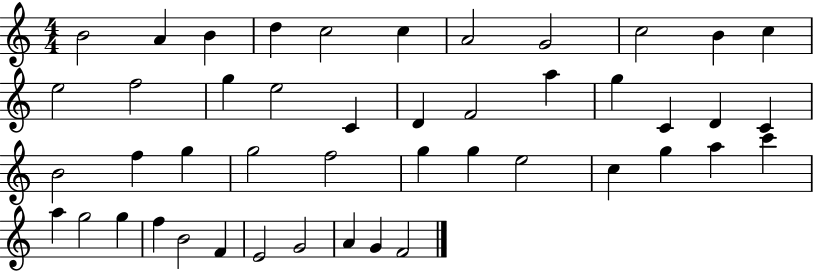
B4/h A4/q B4/q D5/q C5/h C5/q A4/h G4/h C5/h B4/q C5/q E5/h F5/h G5/q E5/h C4/q D4/q F4/h A5/q G5/q C4/q D4/q C4/q B4/h F5/q G5/q G5/h F5/h G5/q G5/q E5/h C5/q G5/q A5/q C6/q A5/q G5/h G5/q F5/q B4/h F4/q E4/h G4/h A4/q G4/q F4/h